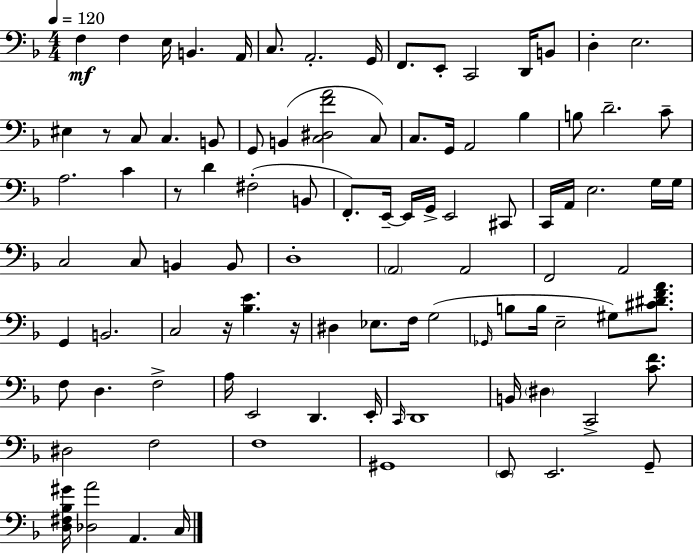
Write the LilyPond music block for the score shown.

{
  \clef bass
  \numericTimeSignature
  \time 4/4
  \key d \minor
  \tempo 4 = 120
  f4\mf f4 e16 b,4. a,16 | c8. a,2.-. g,16 | f,8. e,8-. c,2 d,16 b,8 | d4-. e2. | \break eis4 r8 c8 c4. b,8 | g,8 b,4( <c dis f' a'>2 c8) | c8. g,16 a,2 bes4 | b8 d'2.-- c'8-- | \break a2. c'4 | r8 d'4 fis2-.( b,8 | f,8.-.) e,16--~ e,16 g,16-> e,2 cis,8 | c,16 a,16 e2. g16 g16 | \break c2 c8 b,4 b,8 | d1-. | \parenthesize a,2 a,2 | f,2 a,2 | \break g,4 b,2. | c2 r16 <bes e'>4. r16 | dis4 ees8. f16 g2( | \grace { ges,16 } b8 b16 e2-- gis8) <cis' dis' f' a'>8. | \break f8 d4. f2-> | a16 e,2 d,4. e,16-. | \grace { c,16 } d,1 | b,16 \parenthesize dis4 c,2-> <c' f'>8. | \break dis2 f2 | f1 | gis,1 | \parenthesize e,8 e,2. g,8-- | \break <d fis bes gis'>16 <des a'>2 a,4. c16 | \bar "|."
}